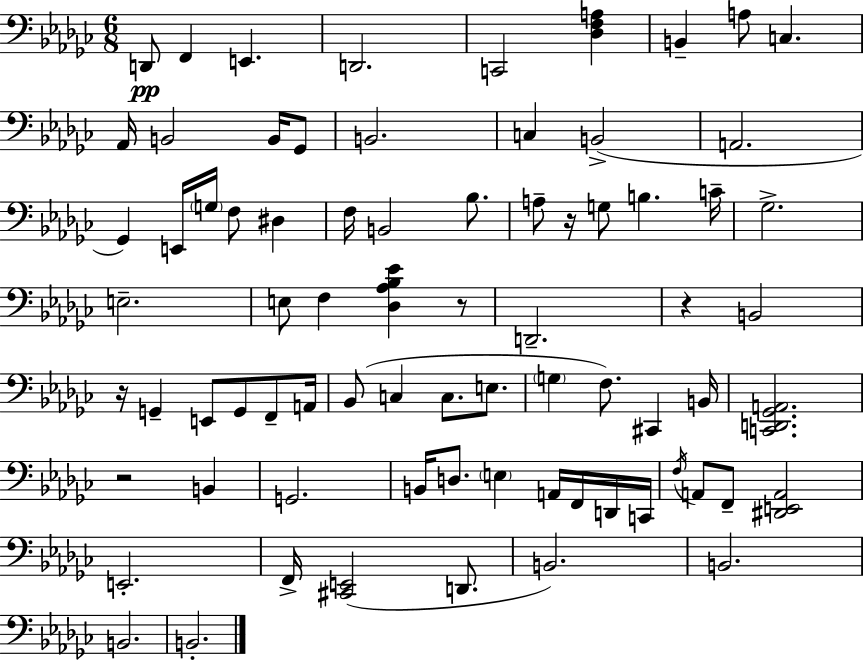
{
  \clef bass
  \numericTimeSignature
  \time 6/8
  \key ees \minor
  d,8\pp f,4 e,4. | d,2. | c,2 <des f a>4 | b,4-- a8 c4. | \break aes,16 b,2 b,16 ges,8 | b,2. | c4 b,2->( | a,2. | \break ges,4) e,16 \parenthesize g16 f8 dis4 | f16 b,2 bes8. | a8-- r16 g8 b4. c'16-- | ges2.-> | \break e2.-- | e8 f4 <des aes bes ees'>4 r8 | d,2.-- | r4 b,2 | \break r16 g,4-- e,8 g,8 f,8-- a,16 | bes,8( c4 c8. e8. | \parenthesize g4 f8.) cis,4 b,16 | <c, d, ges, a,>2. | \break r2 b,4 | g,2. | b,16 d8. \parenthesize e4 a,16 f,16 d,16 c,16 | \acciaccatura { f16 } a,8 f,8-- <dis, e, a,>2 | \break e,2.-. | f,16-> <cis, e,>2( d,8. | b,2.) | b,2. | \break b,2. | b,2.-. | \bar "|."
}